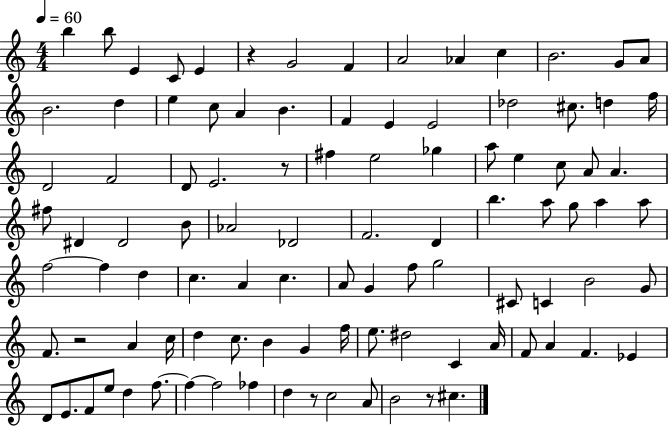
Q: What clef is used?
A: treble